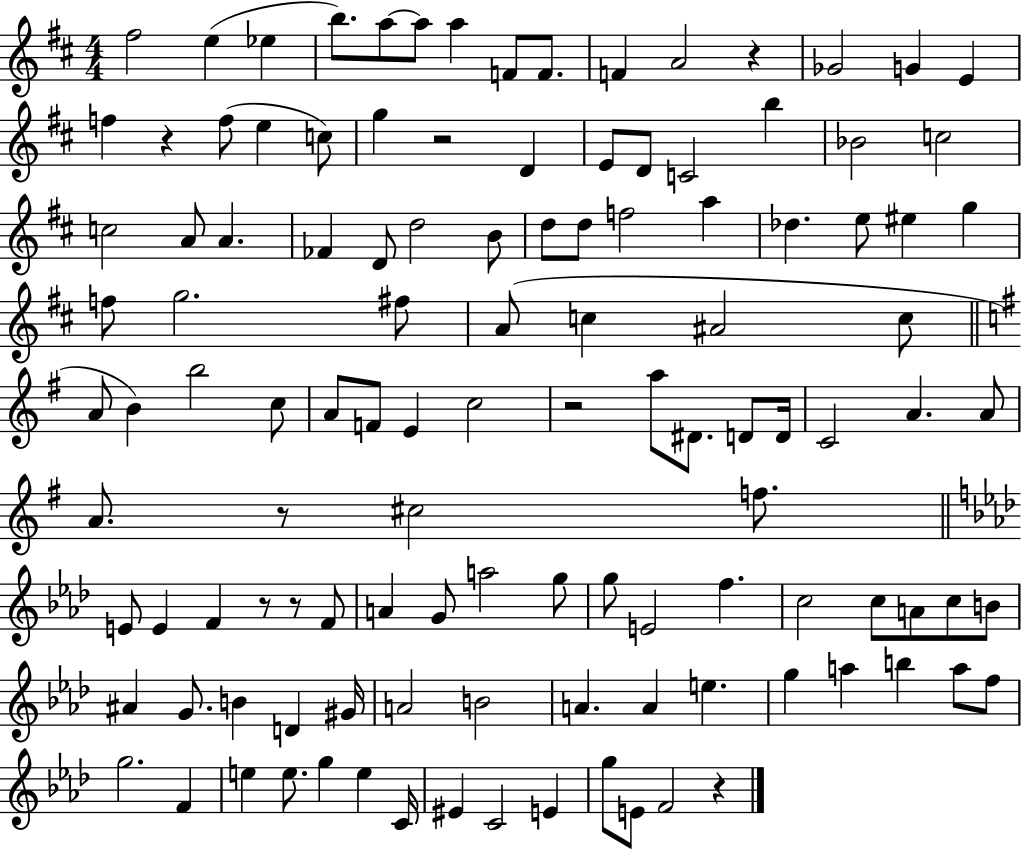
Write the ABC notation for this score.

X:1
T:
M:4/4
L:1/8
K:D
f4 (e2 _e2 | b3/2) a- a a2 =F =F3/2 | =F2 A4 z2 | _G4 =G2 E2 |
=f2 z2 (=f e2 =c) | g2 z4 D2 | E D =C4 b2 | _B4 =c4 |
=c4 A A3 | _F2 D d4 B | d d =f4 a2 | _d3 e ^e2 g2 |
=f g6 ^f | (A =c2 ^A4 =c ||
K:G
A B2) b4 c | A =F E2 c4 | z4 a ^D3/2 =D =D/2 | C4 A3 A |
A3/2 z ^c4 =f3/2 ||
K:Fm
=E =E2 F2 z z F | =A2 G =a4 g | g =E4 f3 | c4 c =A c =B |
^A2 G3/2 =B2 =D2 ^G/2 | =A4 =B4 | =A3 =A2 =e3 | g2 =a2 =b2 =a f |
g6 F2 | =e2 =e3/2 g2 =e2 C/2 | ^E2 C4 =E2 | g =E F4 z2 |]